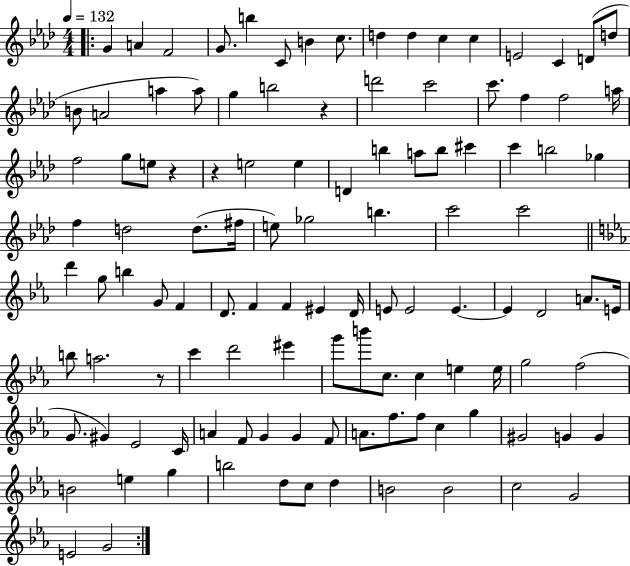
X:1
T:
M:4/4
L:1/8
Q:1/4=132
K:Ab
|: G2 =A2 F4 | G3/2 =b2 C =B2 c3/2 | =d2 =d2 c2 c2 | =E4 C2 (=D =d |
=B =A4 =a2 =a) | g2 =b4 z2 | =d'4 c'4 | c'3/2 f2 f4 =a/2 |
f4 g =e z2 | z2 =e4 =e2 | =D2 =b2 =a =b ^c'2 | c'2 =b4 _g2 |
f2 =d4 (=d3/2 ^f/2 | =e) _g4 =b3 | c'4 c'4 ||
K:Eb
d'2 g =b2 G F2 | D3/2 F2 F2 ^E2 D/2 | =E =E4 =E3- | =E2 D4 =A3/2 =E/2 |
=b =a6 z | c'2 d'4 ^e'2 | g' =b' c3/2 c2 =e2 =e/2 | g4 (f4 |
G3/2 ^G2) E4 C/2 | =A2 F G2 G2 F | =A3/2 f3/2 f c2 g2 | ^G4 =G2 =G2 |
=B4 =e2 g2 | =b4 d c d2 | =B4 =B4 | c4 G4 |
=E4 G4 :|